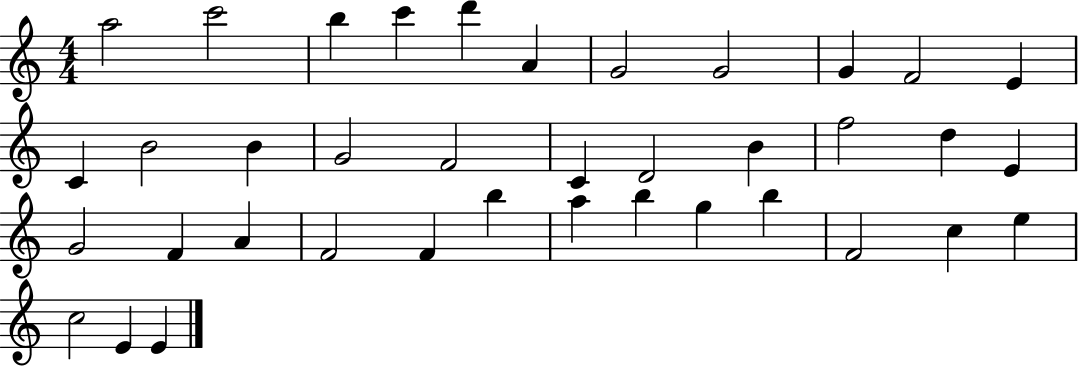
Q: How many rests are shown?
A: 0